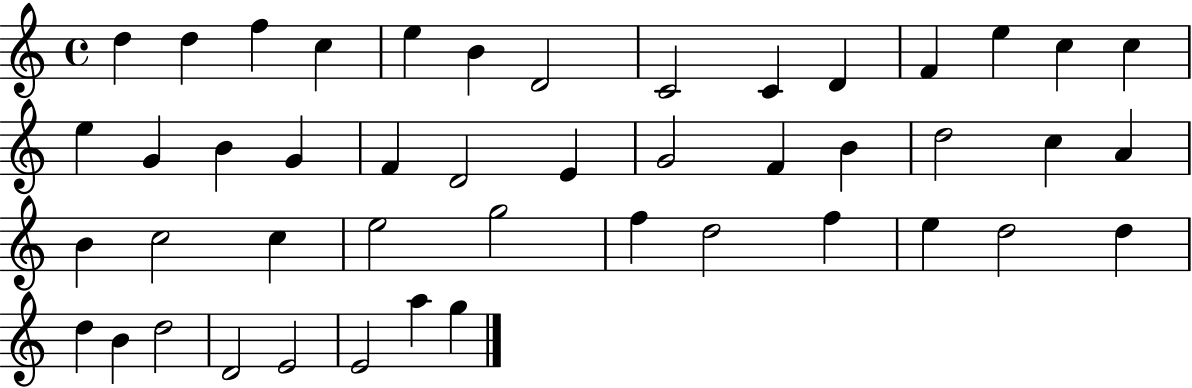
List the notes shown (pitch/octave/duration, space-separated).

D5/q D5/q F5/q C5/q E5/q B4/q D4/h C4/h C4/q D4/q F4/q E5/q C5/q C5/q E5/q G4/q B4/q G4/q F4/q D4/h E4/q G4/h F4/q B4/q D5/h C5/q A4/q B4/q C5/h C5/q E5/h G5/h F5/q D5/h F5/q E5/q D5/h D5/q D5/q B4/q D5/h D4/h E4/h E4/h A5/q G5/q